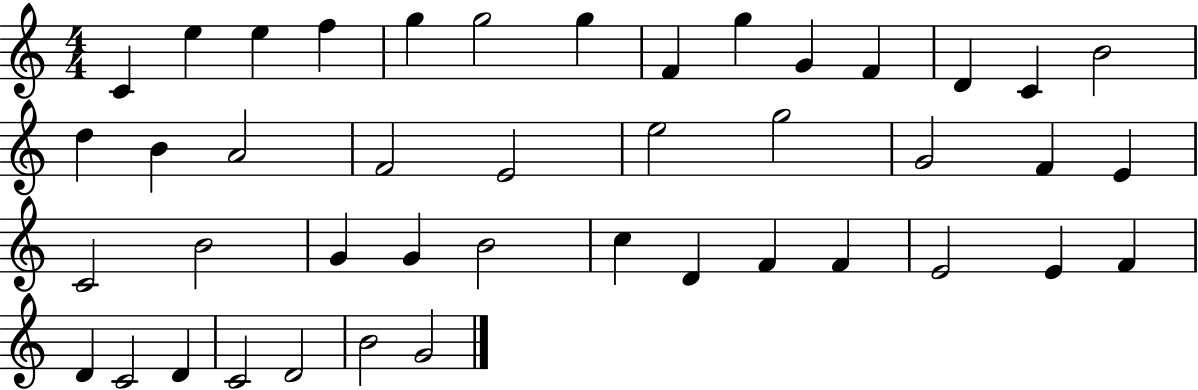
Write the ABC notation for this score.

X:1
T:
M:4/4
L:1/8
K:C
C2 e2 e2 f2 | g2 g4 g2 | F2 g2 G2 F2 | D2 C2 B4 |
d2 B2 A4 | F4 E4 | e4 g4 | G4 F2 E2 |
C4 B4 | G2 G2 B4 | c2 D2 F2 F2 | E4 E2 F2 |
D2 C4 D2 | C4 D4 | B4 G4 |]